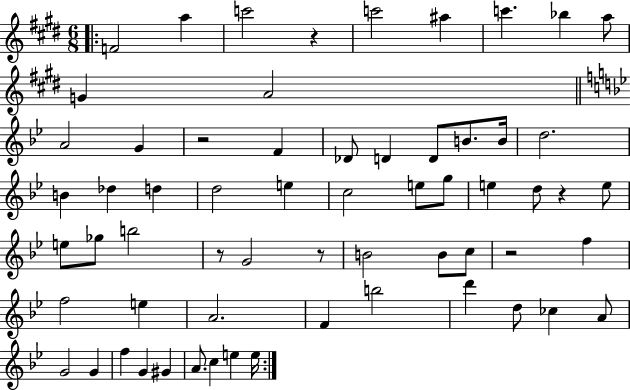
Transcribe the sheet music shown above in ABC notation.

X:1
T:
M:6/8
L:1/8
K:E
|: =F4 a2 | =c'4 z2 | =c'4 ^a2 | =c'3 _b2 a |
=G2 A4 ||
K:Gm
A4 G2 | z4 F2 | _D =D2 =D =B3/2 =B/2 | d6 |
=B2 _d2 =d2 | d4 =e2 | c4 =e g | =e2 d z2 =e |
=e _g =b4 | z G4 z | =B4 =B c | z4 f2 |
f4 =e2 | A6 | F2 =b4 | d'2 d _c2 A |
G4 G2 | f2 G2 ^G2 | A3/2 c2 =e2 =e/2 :|